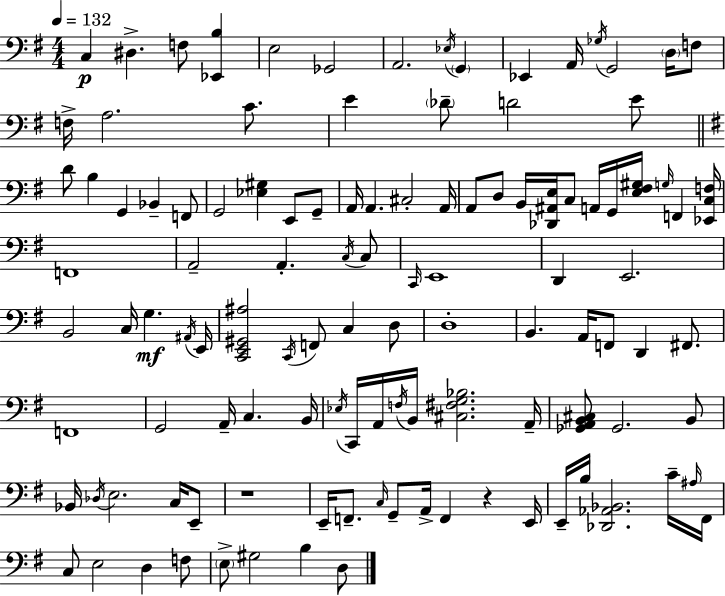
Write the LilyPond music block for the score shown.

{
  \clef bass
  \numericTimeSignature
  \time 4/4
  \key g \major
  \tempo 4 = 132
  c4\p dis4.-> f8 <ees, b>4 | e2 ges,2 | a,2. \acciaccatura { ees16 } \parenthesize g,4 | ees,4 a,16 \acciaccatura { ges16 } g,2 \parenthesize d16 f8 | \break f16-> a2. c'8. | e'4 \parenthesize des'8-- d'2 e'8 | \bar "||" \break \key g \major d'8 b4 g,4 bes,4-- f,8 | g,2 <ees gis>4 e,8 g,8-- | a,16 a,4. cis2-. a,16 | a,8 d8 b,16 <des, ais, e>16 c8 a,16 g,16 <e fis gis>16 \grace { g16 } f,4 <ees, c f>16 | \break f,1 | a,2-- a,4.-. \acciaccatura { c16 } c8 | \grace { c,16 } e,1 | d,4 e,2. | \break b,2 c16 g4.\mf \acciaccatura { ais,16 } e,16 | <c, e, gis, ais>2 \acciaccatura { c,16 } f,8 c4 d8 | d1-. | b,4. a,16 f,8 d,4 fis,8. | \break f,1 | g,2 a,16-- c4. b,16 | \acciaccatura { ees16 } c,16 a,16 \acciaccatura { f16 } b,16 <cis fis g bes>2. a,16-- | <ges, a, b, cis>8 ges,2. b,8 | \break bes,16 \acciaccatura { des16 } e2. c16 e,8-- | r1 | e,16-- f,8.-- \grace { c16 } g,8-- a,16-> f,4 r4 e,16 | e,16-- b16 <des, aes, bes,>2. c'16-- \grace { ais16 } fis,16 | \break c8 e2 d4 f8 | \parenthesize e8-> gis2 b4 d8 | \bar "|."
}